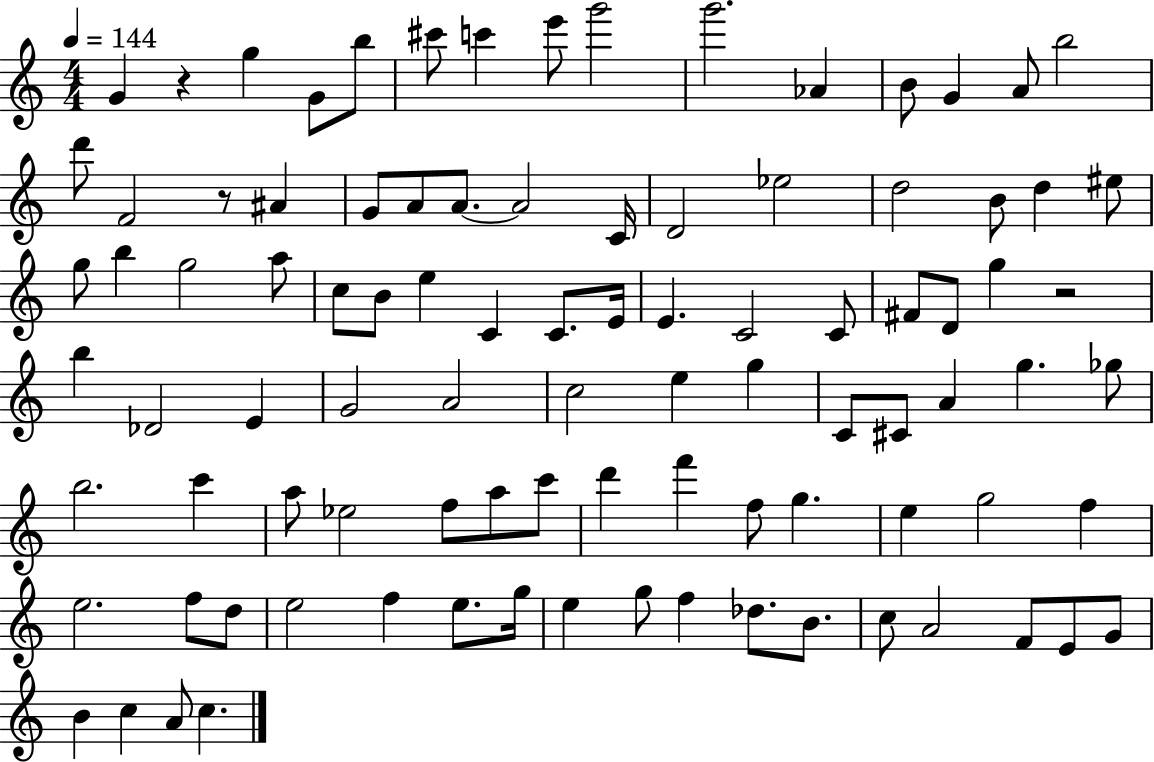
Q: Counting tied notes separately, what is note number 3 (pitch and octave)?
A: G4